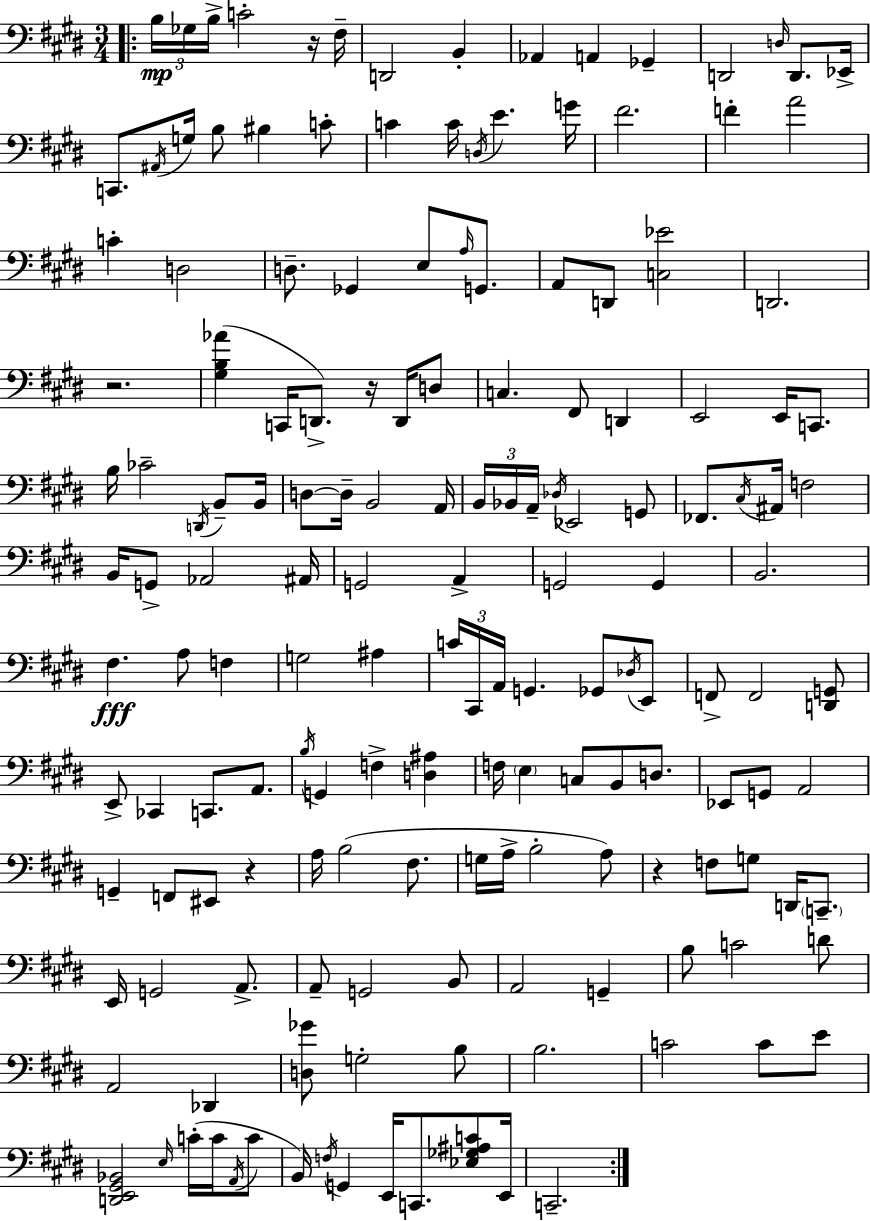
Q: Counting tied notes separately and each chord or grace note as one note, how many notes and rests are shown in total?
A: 162